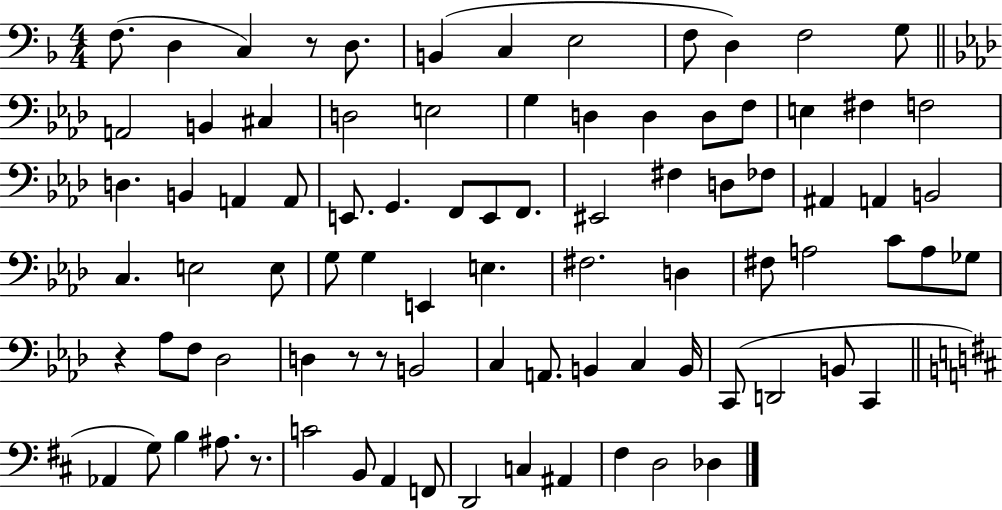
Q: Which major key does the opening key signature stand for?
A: F major